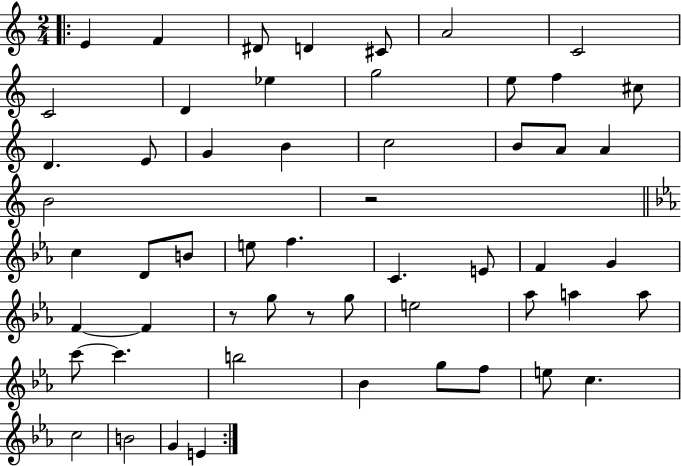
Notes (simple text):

E4/q F4/q D#4/e D4/q C#4/e A4/h C4/h C4/h D4/q Eb5/q G5/h E5/e F5/q C#5/e D4/q. E4/e G4/q B4/q C5/h B4/e A4/e A4/q B4/h R/h C5/q D4/e B4/e E5/e F5/q. C4/q. E4/e F4/q G4/q F4/q F4/q R/e G5/e R/e G5/e E5/h Ab5/e A5/q A5/e C6/e C6/q. B5/h Bb4/q G5/e F5/e E5/e C5/q. C5/h B4/h G4/q E4/q